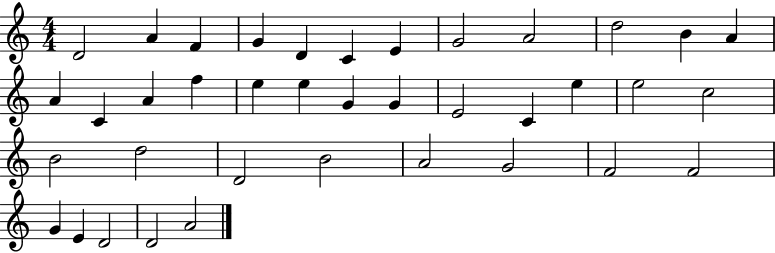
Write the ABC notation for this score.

X:1
T:
M:4/4
L:1/8
K:C
D4 A2 F2 | G2 D2 C2 E2 | G4 A4 | d4 B2 A2 |
A2 C2 A2 f2 | e2 e2 G2 G2 | E4 C2 e2 | e4 c4 |
B4 d4 | D4 B4 | A4 G4 | F4 F4 |
G2 E2 D4 | D4 A4 |]